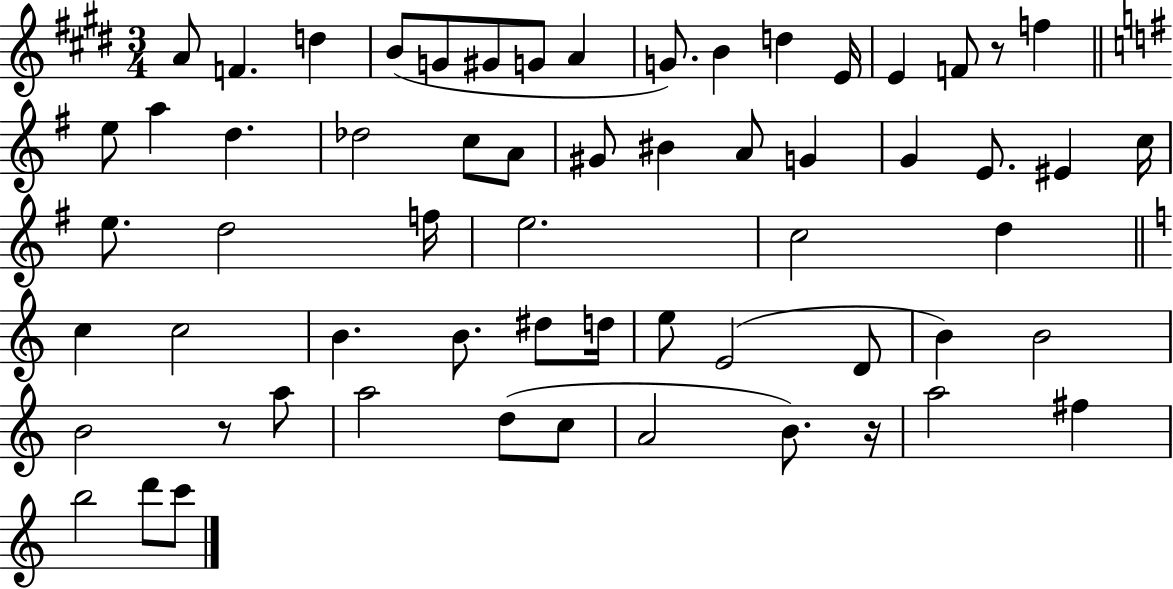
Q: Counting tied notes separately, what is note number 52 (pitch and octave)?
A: A4